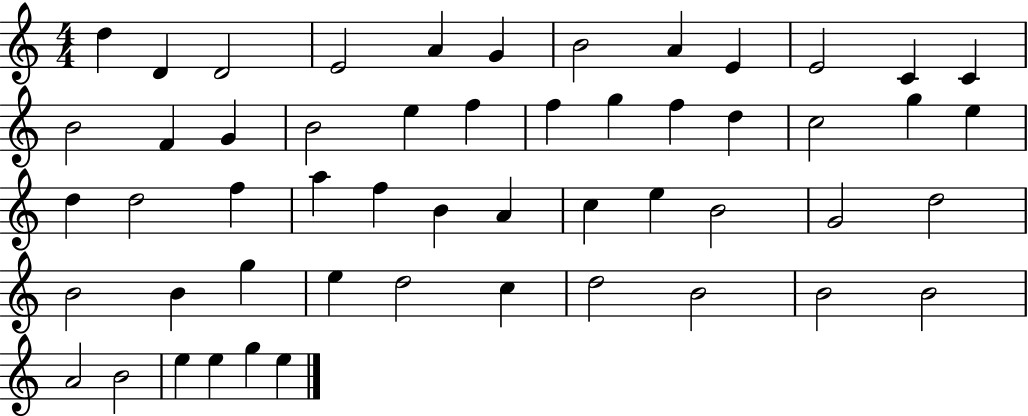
{
  \clef treble
  \numericTimeSignature
  \time 4/4
  \key c \major
  d''4 d'4 d'2 | e'2 a'4 g'4 | b'2 a'4 e'4 | e'2 c'4 c'4 | \break b'2 f'4 g'4 | b'2 e''4 f''4 | f''4 g''4 f''4 d''4 | c''2 g''4 e''4 | \break d''4 d''2 f''4 | a''4 f''4 b'4 a'4 | c''4 e''4 b'2 | g'2 d''2 | \break b'2 b'4 g''4 | e''4 d''2 c''4 | d''2 b'2 | b'2 b'2 | \break a'2 b'2 | e''4 e''4 g''4 e''4 | \bar "|."
}